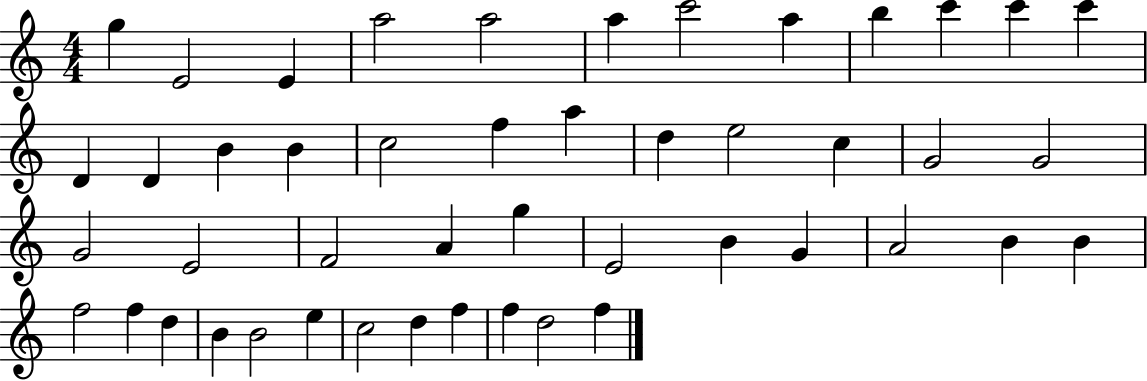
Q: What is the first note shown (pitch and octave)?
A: G5